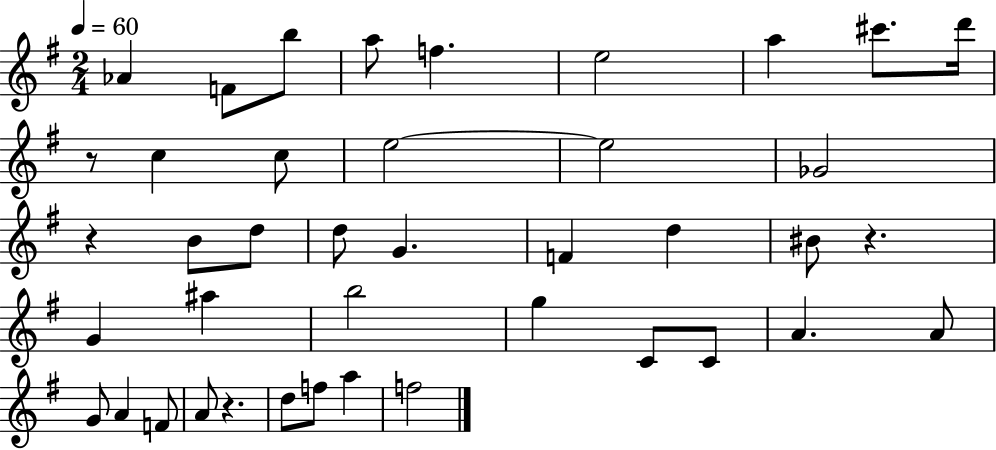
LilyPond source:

{
  \clef treble
  \numericTimeSignature
  \time 2/4
  \key g \major
  \tempo 4 = 60
  aes'4 f'8 b''8 | a''8 f''4. | e''2 | a''4 cis'''8. d'''16 | \break r8 c''4 c''8 | e''2~ | e''2 | ges'2 | \break r4 b'8 d''8 | d''8 g'4. | f'4 d''4 | bis'8 r4. | \break g'4 ais''4 | b''2 | g''4 c'8 c'8 | a'4. a'8 | \break g'8 a'4 f'8 | a'8 r4. | d''8 f''8 a''4 | f''2 | \break \bar "|."
}